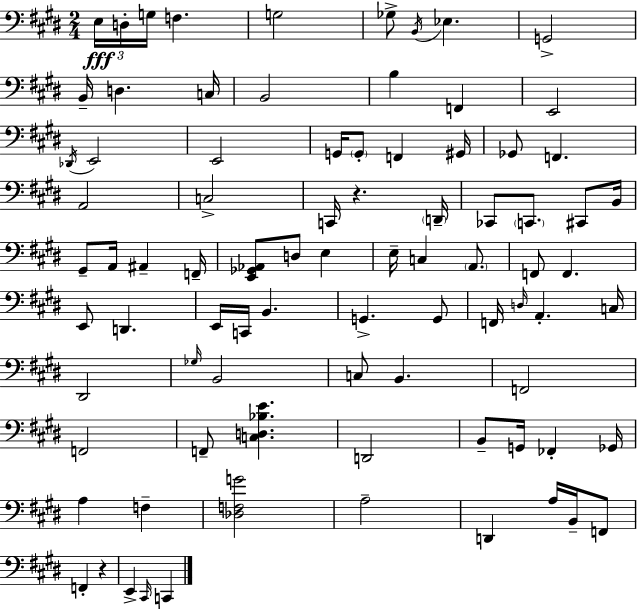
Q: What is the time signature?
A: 2/4